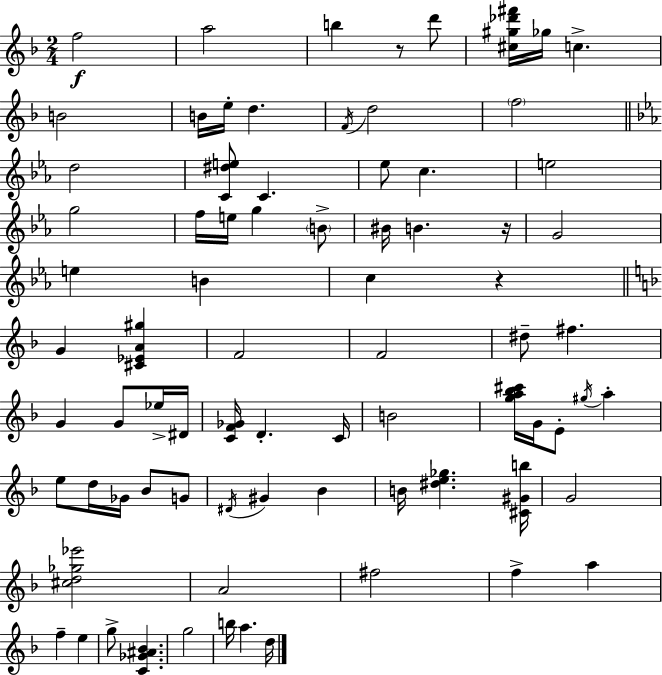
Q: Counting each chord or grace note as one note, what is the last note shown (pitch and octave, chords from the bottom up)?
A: D5